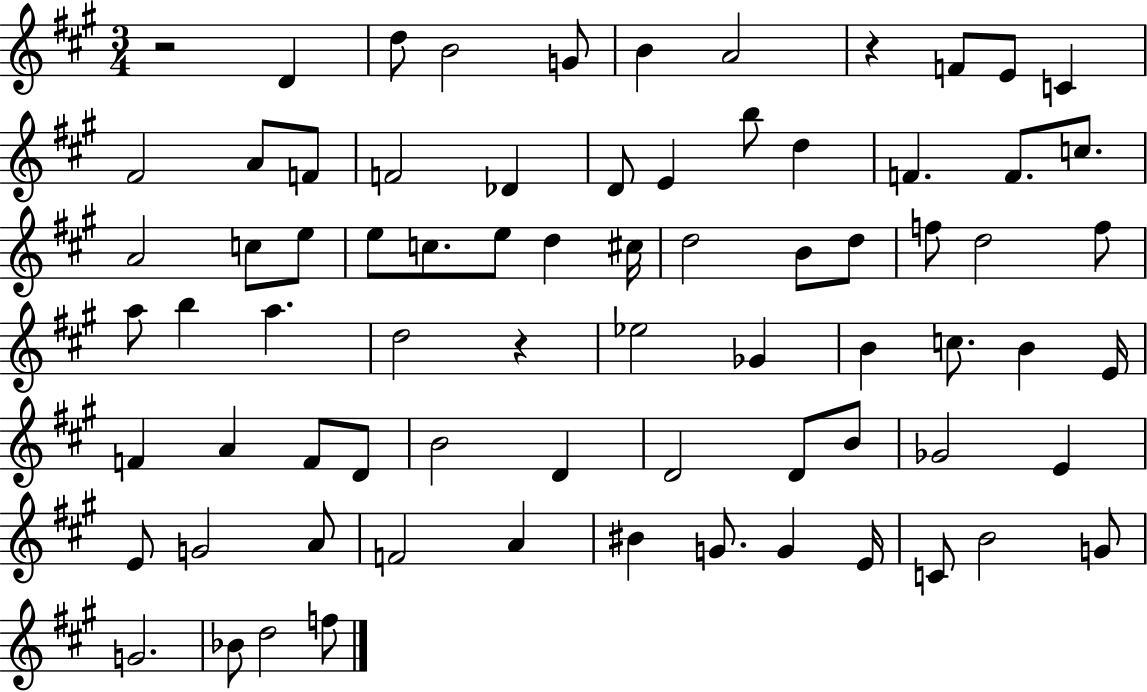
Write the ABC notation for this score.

X:1
T:
M:3/4
L:1/8
K:A
z4 D2 | d B4 =G | B2 A4 | z2 =F E =C2 |
F4 A =F | =F4 _D2 | D E2 b d2 | =F3 =F3/2 =c3/2 |
A4 =c e | e =c3/2 e d2 ^c/2 | d4 B d | =f d4 =f |
a b2 a3 | d4 z2 | _e4 _G2 | B2 =c3/2 B2 E/2 |
=F2 A2 =F D | B4 D2 | D4 D B | _G4 E2 |
E =G4 A | =F4 A2 | ^B2 =G3/2 =G2 E/2 | =C B4 =G |
=G6 | _B d4 =f |]